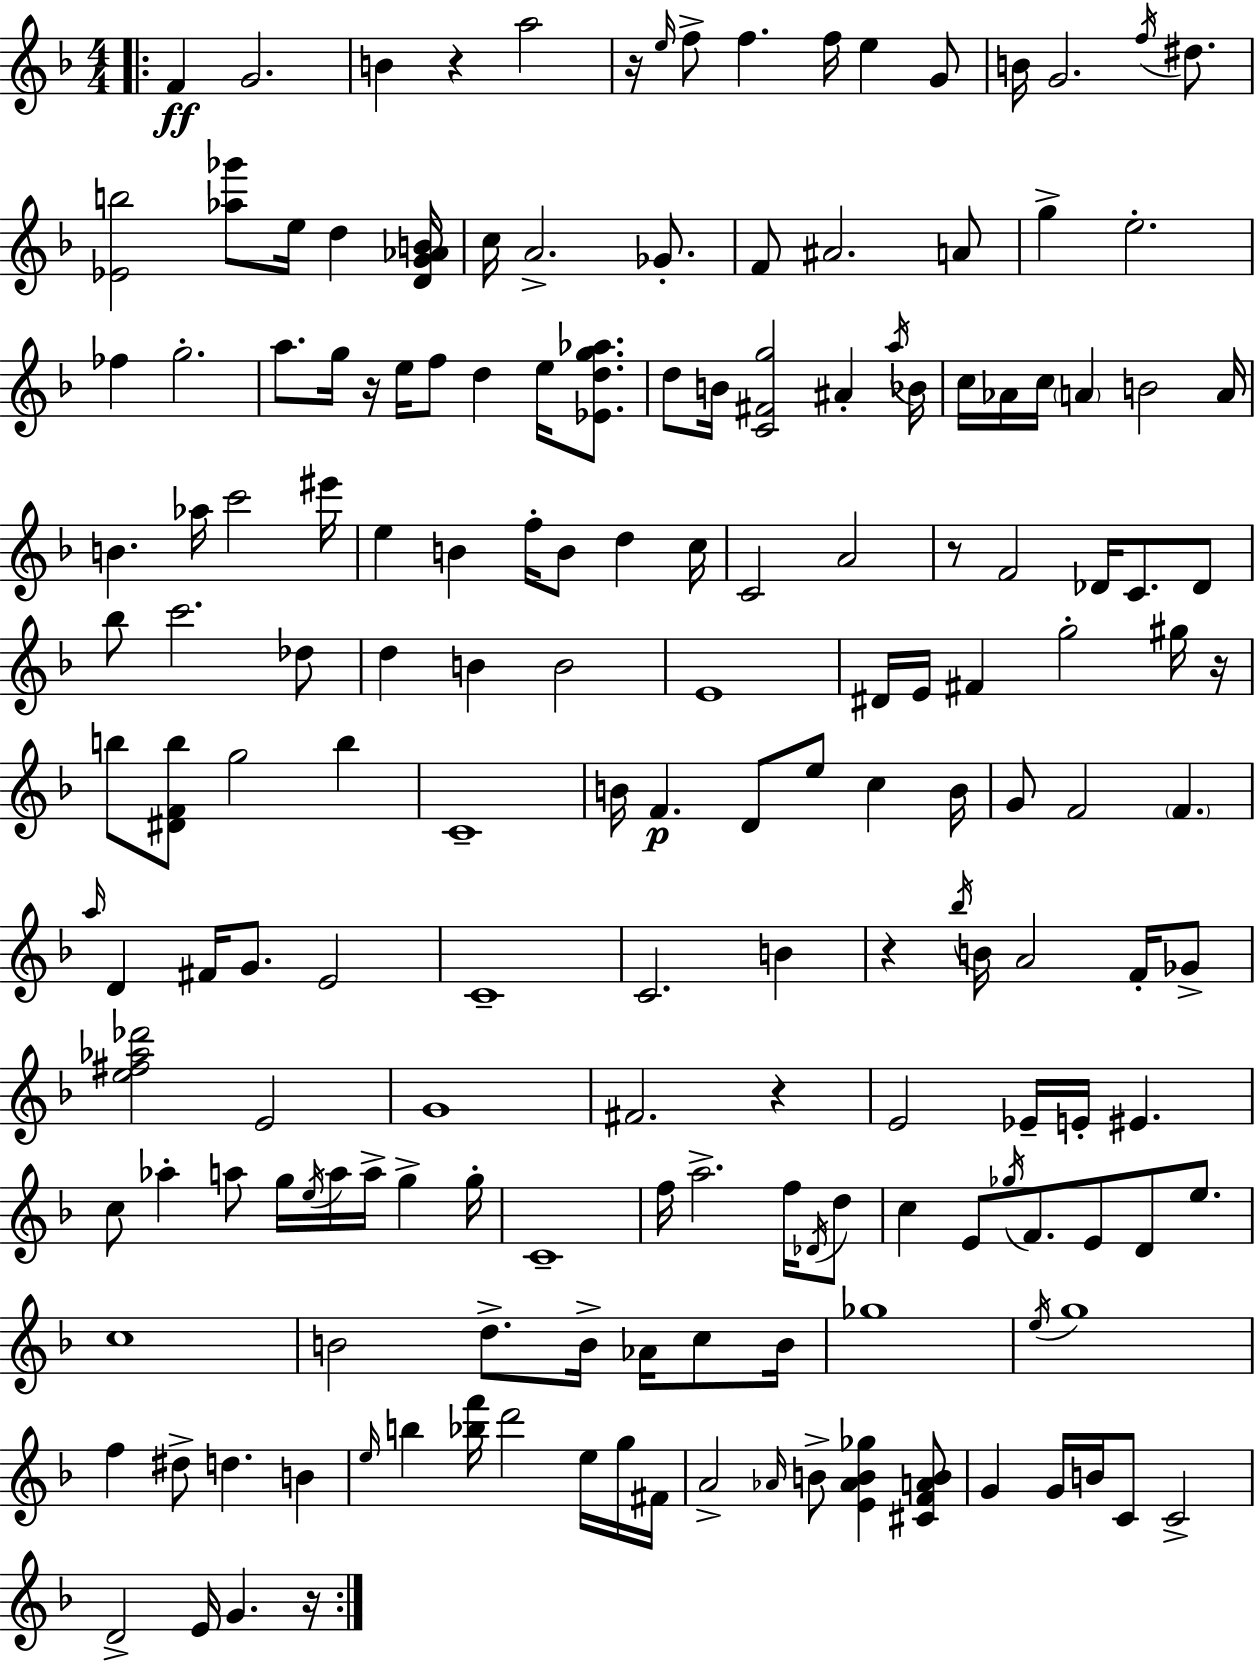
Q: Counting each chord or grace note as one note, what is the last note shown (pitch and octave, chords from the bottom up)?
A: G4